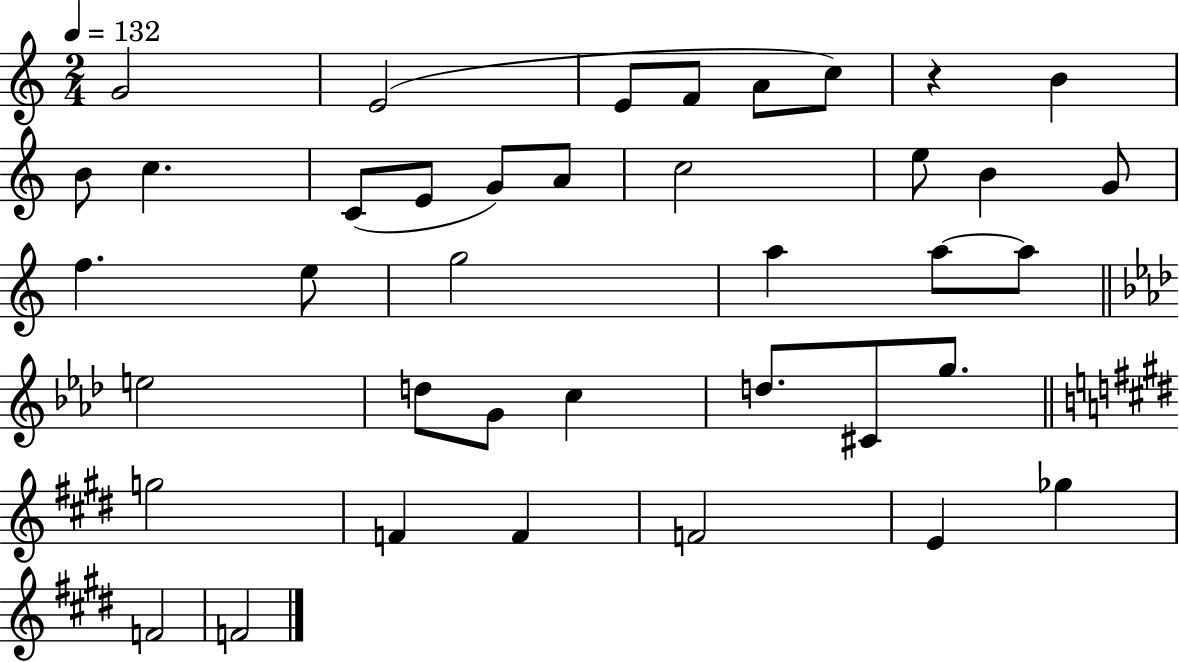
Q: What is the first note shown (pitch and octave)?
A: G4